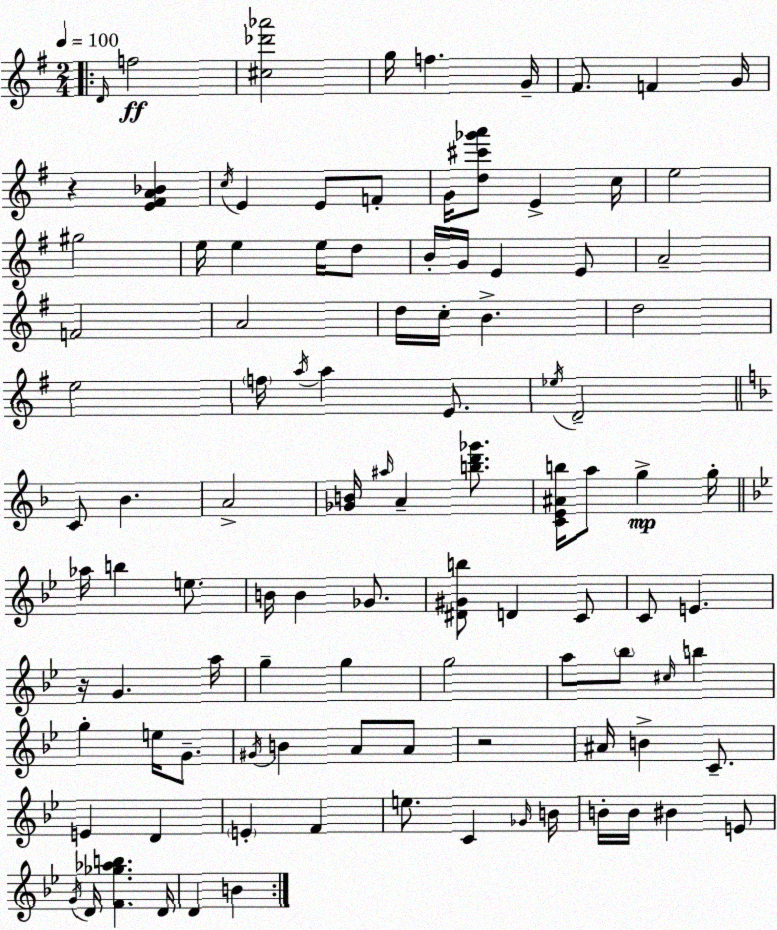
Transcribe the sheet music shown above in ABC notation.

X:1
T:
M:2/4
L:1/8
Q:1/4=100
K:G
|: {D/2} !ff!=f4 | [^c_d'_a']4 | g/2 =f3 !tenuto!G/2 | F3/2 =F2 G/2 |
z2 [EFA_B]2 | {/c/2} E2 E .=F | G/2 [d^c'_g'a'] !accent!E2 =c/2 | e4 |
^g4 | e/2 e2 e/2 d | .B/2 G/2 E2 E | !tenuto!A4 |
=F4 | A4 | d/2 .c/2 !accent!B3 | d4 |
e4 | =f/2 {/a/2} a2 E3/2 | {/_e/2} !tenuto!D4 ||
K:F
C B3 | !accent!A4 | [_G=B]/2 {^a/2} !tenuto!=A2 [=bd'_g']3/2 | [CE^A=b]/2 =a !mp!!accent!g2 .g/2 ||
K:Bb
_a/2 =b2 =e3/2 | =B/2 =B2 _G3/2 | [^D^G=b] =D2 C | C =E3 |
z/2 G3 a/2 | !tenuto!g2 g2 | g4 | a b {^c/2} =b2 |
.g2 =e/2 !tenuto!G3/2 | {/^G/2} =B2 A A | z4 | ^A/2 !accent!=B2 !tenuto!C3/2 |
=E2 D2 | .=E2 F2 | =e3/2 C2 {_G/2} =B/2 | .=B/2 =B/2 ^B2 =E |
{/G/2} D/2 [F_g_a=b]3 D/2 | D2 =B2 :|